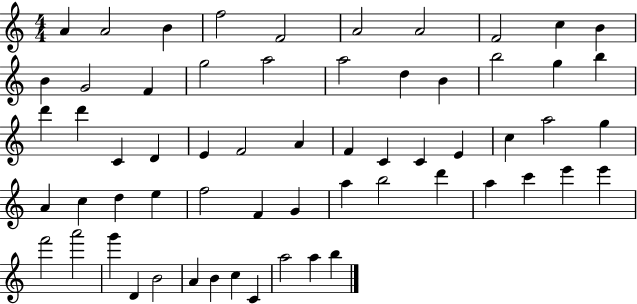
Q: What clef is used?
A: treble